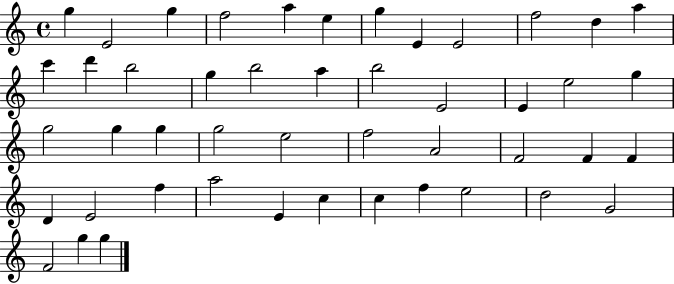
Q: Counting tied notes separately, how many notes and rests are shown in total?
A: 47